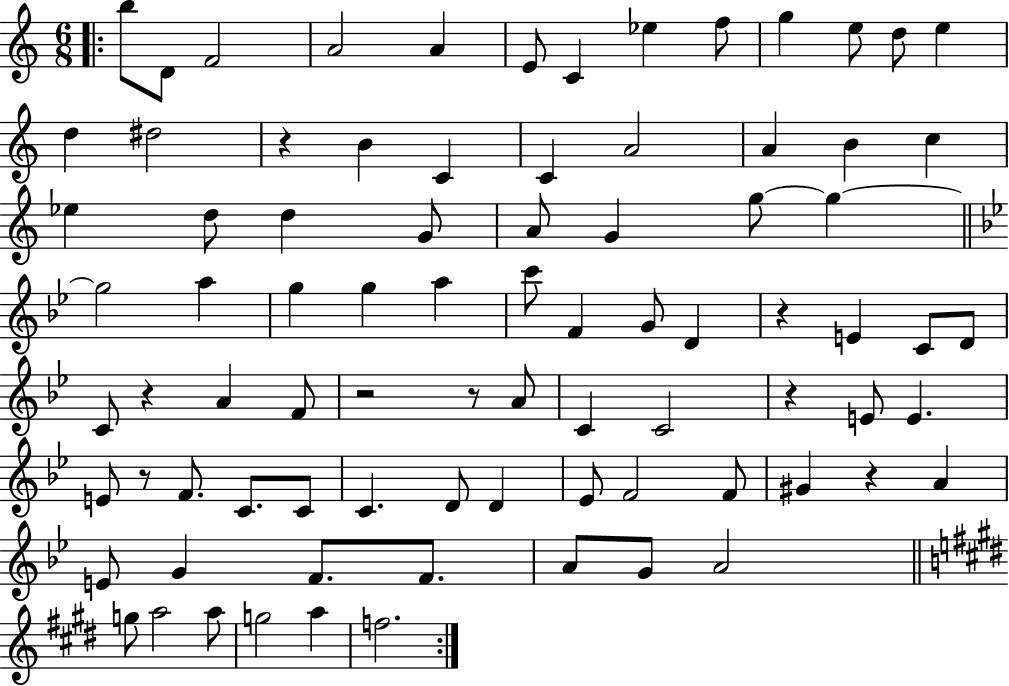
X:1
T:
M:6/8
L:1/8
K:C
|: b D F4 | A4 A2 | E C2 _e2 f | g2 e d e2 |
d2 ^d4 | z2 B2 C2 | C2 A4 | A2 B2 c2 |
_e2 d d2 G | A G2 g- g2- ||
K:Bb
g4 a2 | g2 g2 a2 | c' F2 G D2 | z2 =E2 C D |
C z2 A2 F | z4 z A | C2 C4 | z2 =E =E3 |
=E z F3/2 C3/2 C | C3 D D2 | E F4 F | ^G2 z2 A2 |
=E G2 F3/2 F3/2 | A G A4 ||
K:E
=g a4 a | =g4 a2 | =f6 :|